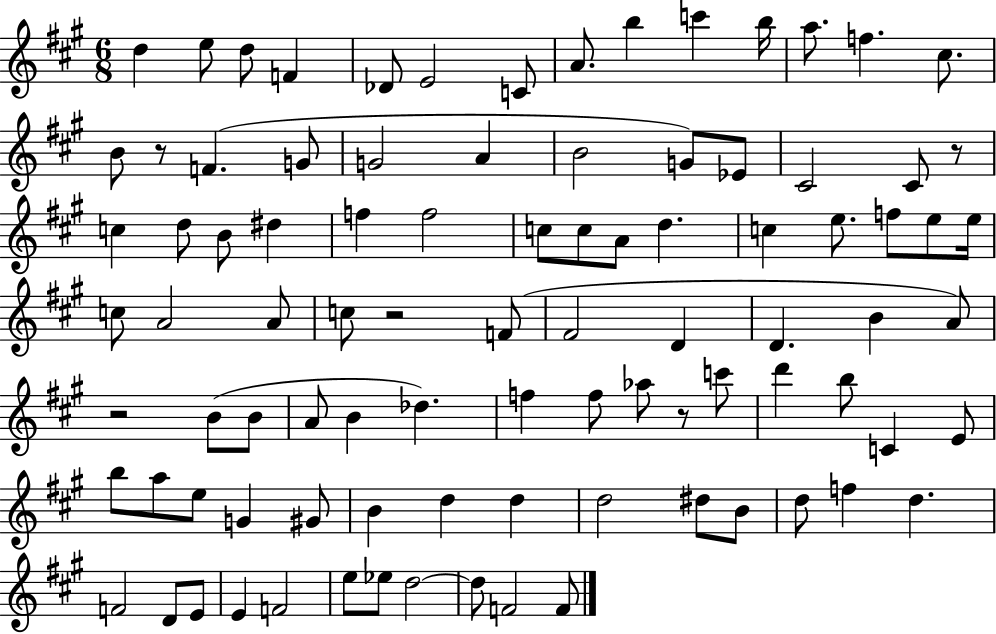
X:1
T:
M:6/8
L:1/8
K:A
d2 e d =F2 | _D E4 =C | A3/2 b2 =c'2 b/2 | a3/2 =f3 c3/2 |
B z (=F3 =G | =G4 A2 | B4 =G) _E | C4 C z |
=c2 d B ^d2 | =f2 =f4 | =c =c A d3 | =c2 e3/2 =f e e/2 |
=c A4 A | =c z4 (=F | F4 D2 | D3 B2 A) |
z4 (B B | A B2 _d3) | =f2 =f _a z =c' | d'2 b =C2 E |
b a e =G2 ^G | B2 d2 d2 | d4 ^d B | d =f2 d3 |
=F4 D E | E2 =F4 | e _e d4- | d =F4 =F |]